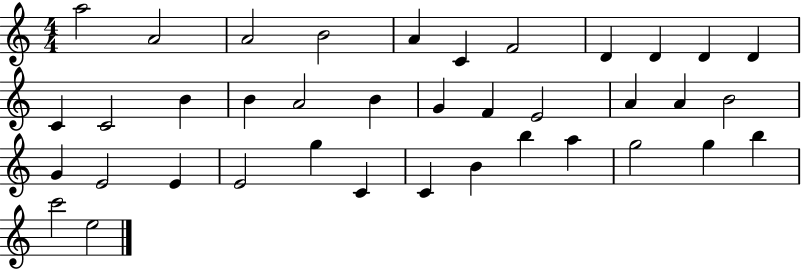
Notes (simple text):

A5/h A4/h A4/h B4/h A4/q C4/q F4/h D4/q D4/q D4/q D4/q C4/q C4/h B4/q B4/q A4/h B4/q G4/q F4/q E4/h A4/q A4/q B4/h G4/q E4/h E4/q E4/h G5/q C4/q C4/q B4/q B5/q A5/q G5/h G5/q B5/q C6/h E5/h